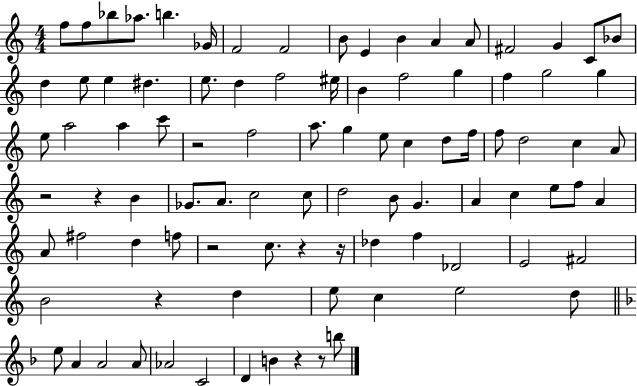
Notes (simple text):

F5/e F5/e Bb5/e Ab5/e. B5/q. Gb4/s F4/h F4/h B4/e E4/q B4/q A4/q A4/e F#4/h G4/q C4/e Bb4/e D5/q E5/e E5/q D#5/q. E5/e. D5/q F5/h E#5/s B4/q F5/h G5/q F5/q G5/h G5/q E5/e A5/h A5/q C6/e R/h F5/h A5/e. G5/q E5/e C5/q D5/e F5/s F5/e D5/h C5/q A4/e R/h R/q B4/q Gb4/e. A4/e. C5/h C5/e D5/h B4/e G4/q. A4/q C5/q E5/e F5/e A4/q A4/e F#5/h D5/q F5/e R/h C5/e. R/q R/s Db5/q F5/q Db4/h E4/h F#4/h B4/h R/q D5/q E5/e C5/q E5/h D5/e E5/e A4/q A4/h A4/e Ab4/h C4/h D4/q B4/q R/q R/e B5/e